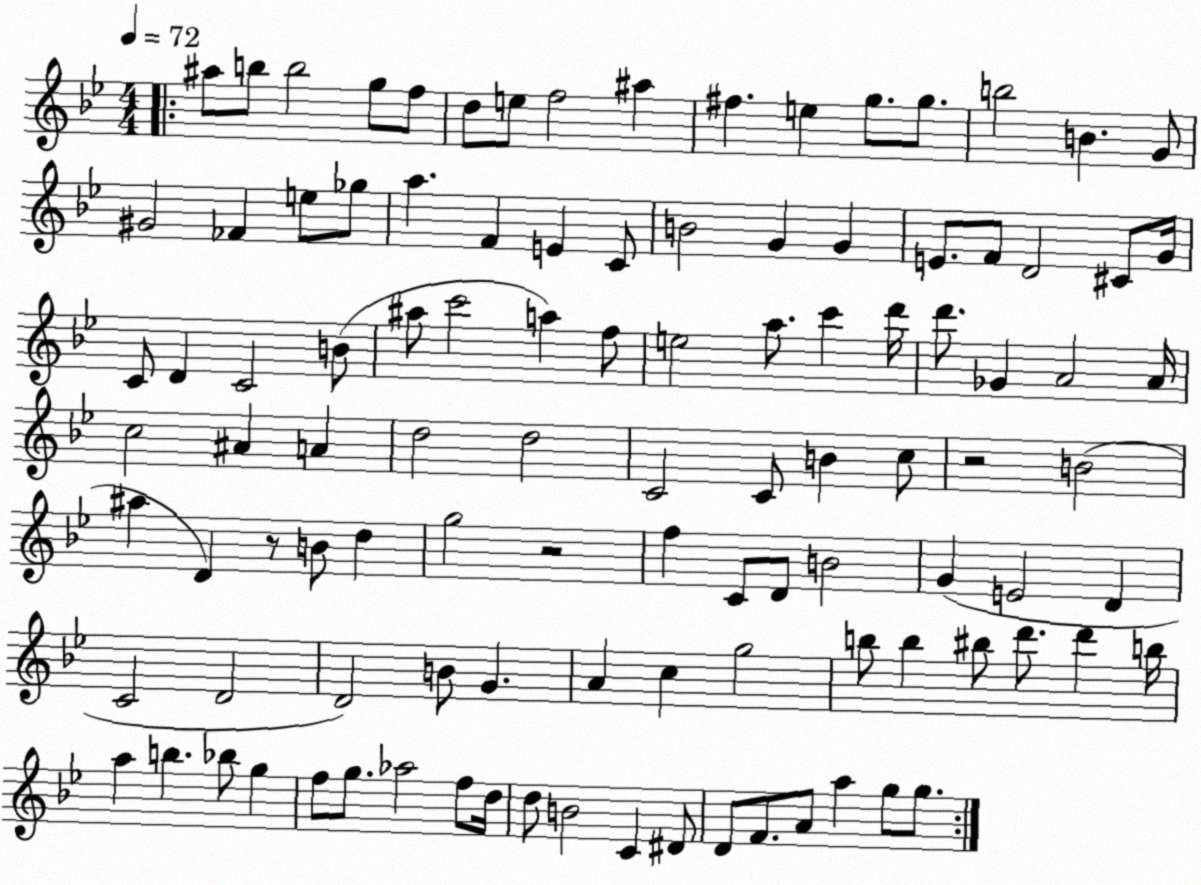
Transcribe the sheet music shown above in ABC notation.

X:1
T:
M:4/4
L:1/8
Q:1/4=72
K:Bb
|: ^a =b =b4 g f | d =e f4 ^a2 | ^f3 =e2 g3/2 g3/2 | =b4 =B3 G |
^G4 _F2 =e _g | a3 F2 =E2 C | =B4 G2 G2 | =E3/2 F D4 ^C G/2 |
C D2 C4 (=B | ^a c'4 =a2) f | =e4 a3/2 c'2 d'/2 | d'3/2 _G2 A4 A/2 |
c4 ^A2 =A2 | d4 d4 | C4 C =B2 c | z4 (=B4 |
^a2 D2) z =B d2 | g4 z4 | f2 C D =B4 | (G2 =E4 D2 |
C4 D4 | D4) =B G3 | A2 c2 g4 | =b =b2 ^b d'3/2 d'2 =b/2 |
a2 =b3 _b g2 | f g3/2 _a4 f d/2 | d =B4 C2 ^D | D F3/2 A a2 g g3/2 :|